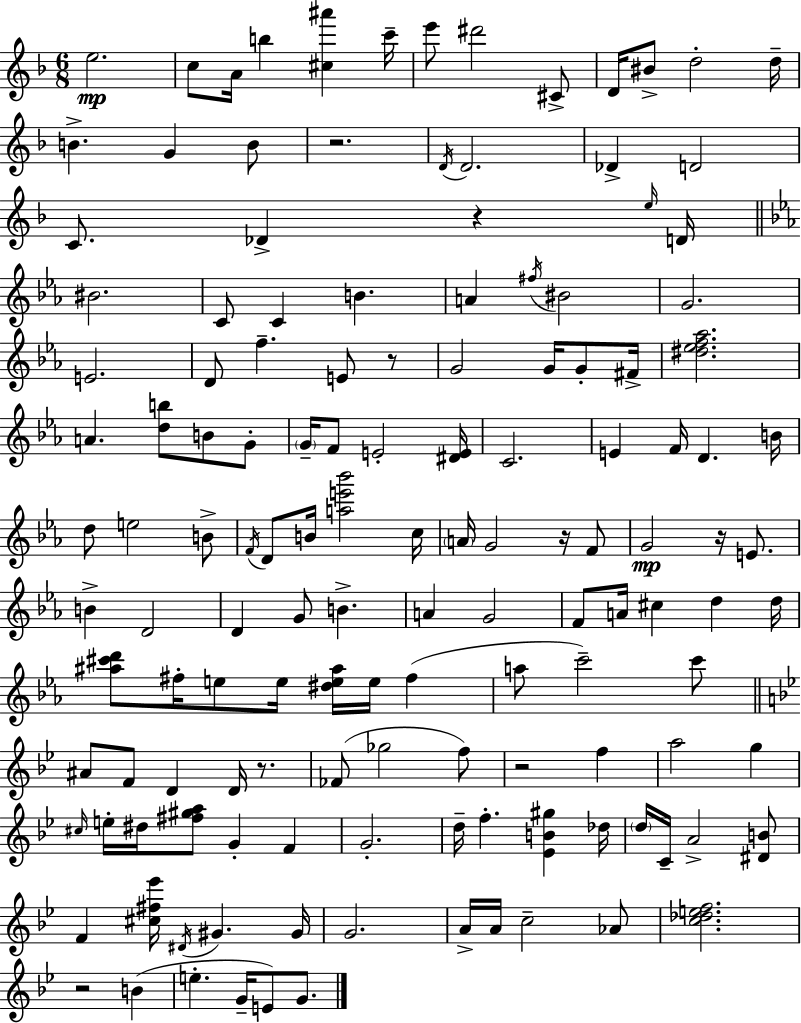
E5/h. C5/e A4/s B5/q [C#5,A#6]/q C6/s E6/e D#6/h C#4/e D4/s B#4/e D5/h D5/s B4/q. G4/q B4/e R/h. {D4/s} D4/h. Db4/q D4/h C4/e. Db4/q R/q {E5/s} D4/s B#4/h. C4/e C4/q B4/q. A4/q {F#5/s} B#4/h G4/h. E4/h. D4/e F5/q. E4/e R/e G4/h G4/s G4/e F#4/s [D#5,Eb5,F5,Ab5]/h. A4/q. [D5,B5]/e B4/e G4/e G4/s F4/e E4/h [D#4,E4]/s C4/h. E4/q F4/s D4/q. B4/s D5/e E5/h B4/e {F4/s} D4/e B4/s [A5,E6,Bb6]/h C5/s A4/s G4/h R/s F4/e G4/h R/s E4/e. B4/q D4/h D4/q G4/e B4/q. A4/q G4/h F4/e A4/s C#5/q D5/q D5/s [A#5,C#6,D6]/e F#5/s E5/e E5/s [D#5,E5,A#5]/s E5/s F#5/q A5/e C6/h C6/e A#4/e F4/e D4/q D4/s R/e. Fb4/e Gb5/h F5/e R/h F5/q A5/h G5/q {C#5/s} E5/s D#5/s [F#5,G#5,A5]/e G4/q F4/q G4/h. D5/s F5/q. [Eb4,B4,G#5]/q Db5/s D5/s C4/s A4/h [D#4,B4]/e F4/q [C#5,F#5,Eb6]/s {D#4/s} G#4/q. G#4/s G4/h. A4/s A4/s C5/h Ab4/e [C5,Db5,E5,F5]/h. R/h B4/q E5/q. G4/s E4/e G4/e.